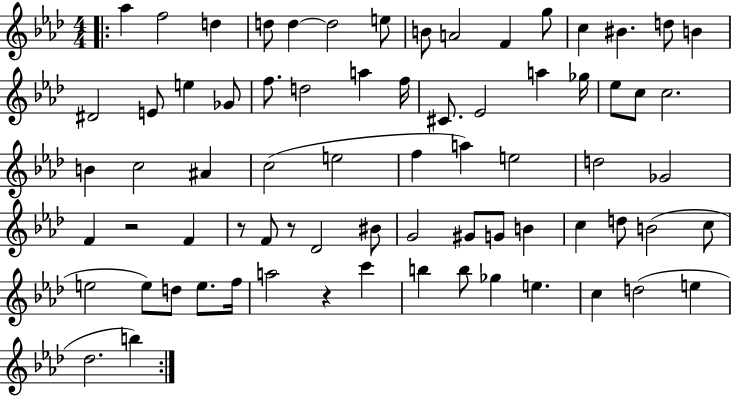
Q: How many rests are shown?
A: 4